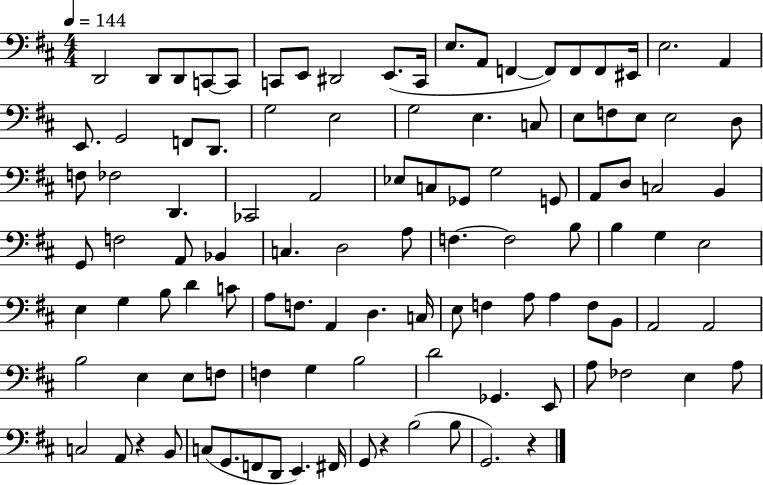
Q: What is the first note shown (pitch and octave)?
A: D2